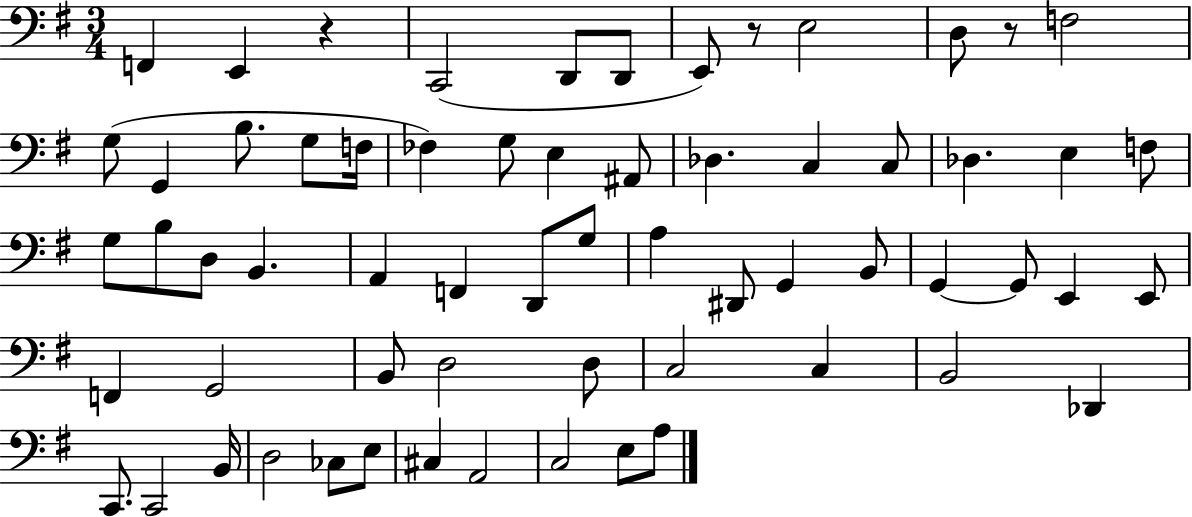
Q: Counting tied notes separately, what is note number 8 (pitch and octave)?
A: D3